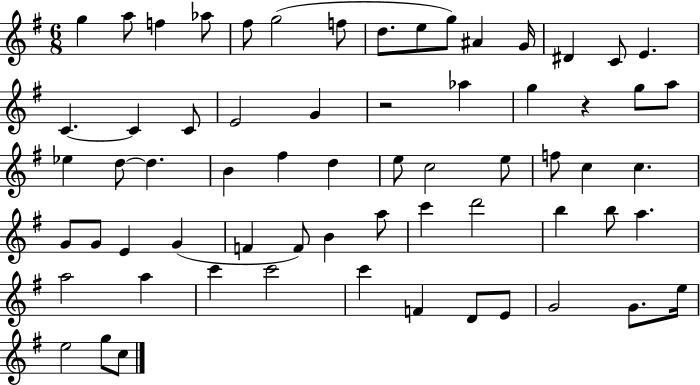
X:1
T:
M:6/8
L:1/8
K:G
g2 a =f2 _a | f (g4 =f | d3/2 e g) ^A2 G/2 | ^D2 C E3 |
C3- C2 C | E4 G2 | z4 _a2 | g2 z2 g a |
_e2 d- d3 | B2 f2 d2 | e c4 e | =f c2 c3 |
G G E2 (G2 | =F2 =F) B2 a | c'2 d'4 | b2 b a3 |
a4 a2 | c'2 c'4 | c'2 =F2 D E | G4 G3/2 e/2 |
e4 g c |]